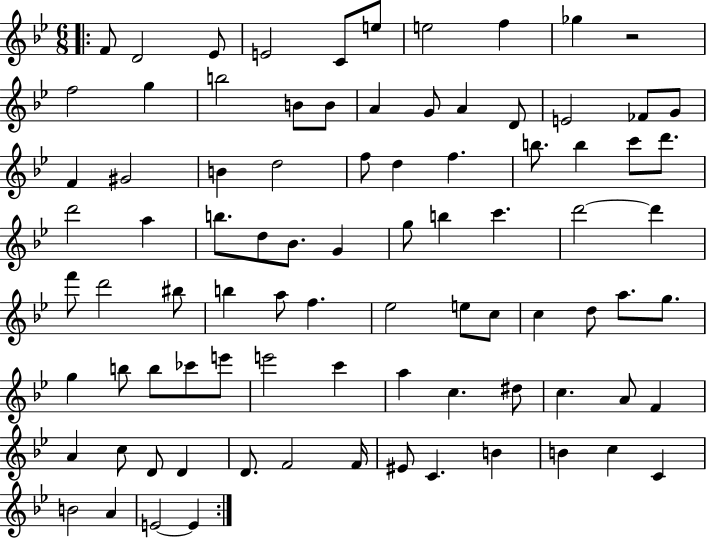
F4/e D4/h Eb4/e E4/h C4/e E5/e E5/h F5/q Gb5/q R/h F5/h G5/q B5/h B4/e B4/e A4/q G4/e A4/q D4/e E4/h Fb4/e G4/e F4/q G#4/h B4/q D5/h F5/e D5/q F5/q. B5/e. B5/q C6/e D6/e. D6/h A5/q B5/e. D5/e Bb4/e. G4/q G5/e B5/q C6/q. D6/h D6/q F6/e D6/h B#5/e B5/q A5/e F5/q. Eb5/h E5/e C5/e C5/q D5/e A5/e. G5/e. G5/q B5/e B5/e Cb6/e E6/e E6/h C6/q A5/q C5/q. D#5/e C5/q. A4/e F4/q A4/q C5/e D4/e D4/q D4/e. F4/h F4/s E#4/e C4/q. B4/q B4/q C5/q C4/q B4/h A4/q E4/h E4/q